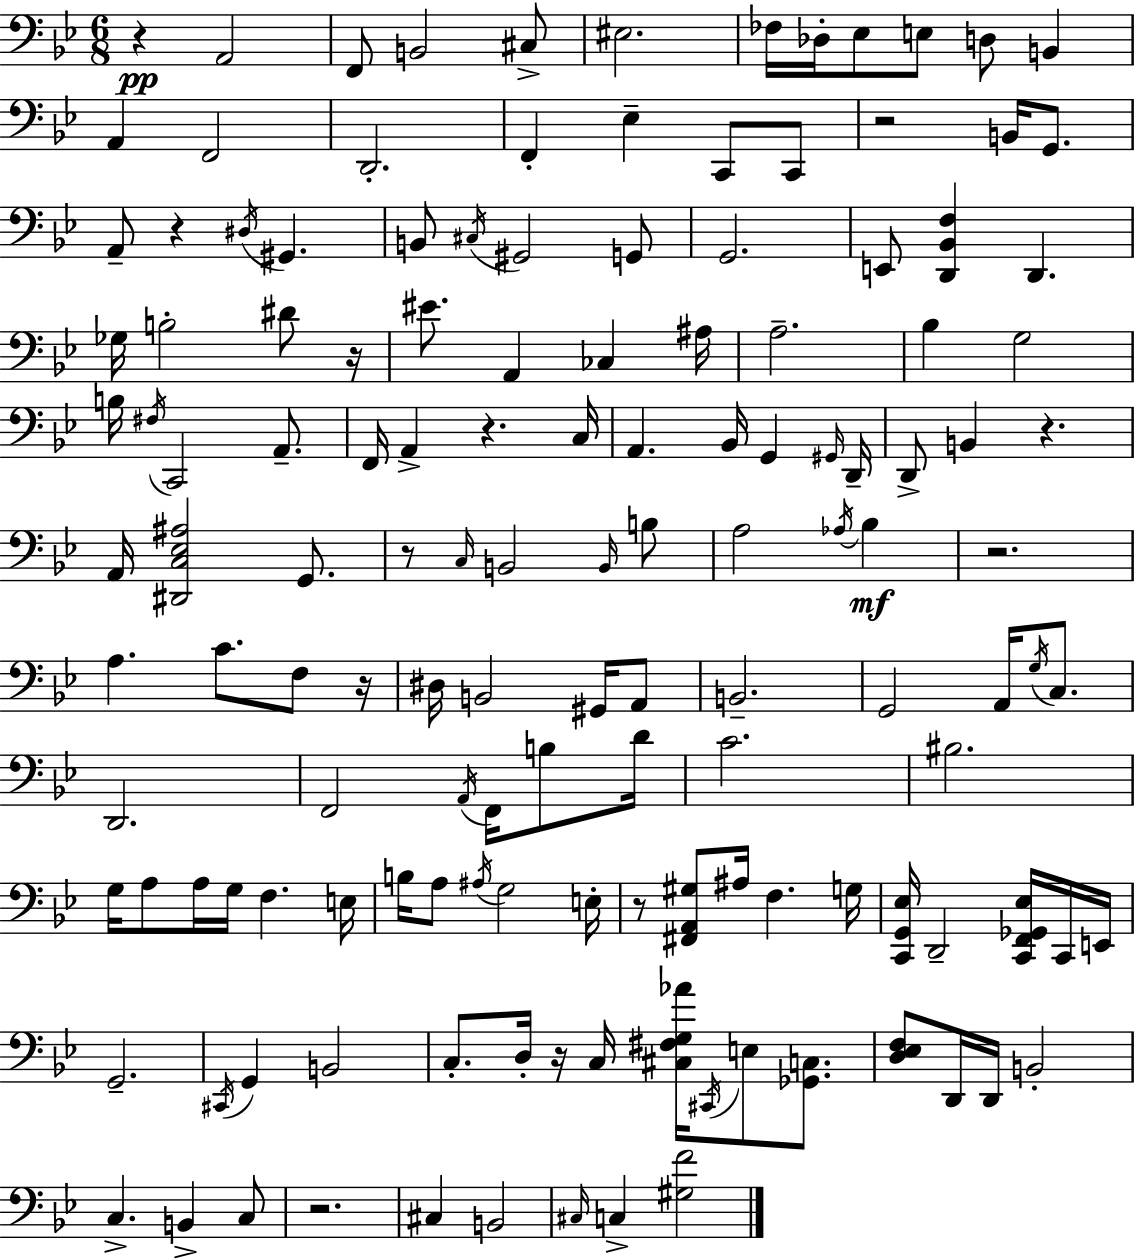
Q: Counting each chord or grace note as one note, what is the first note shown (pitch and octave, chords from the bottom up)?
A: A2